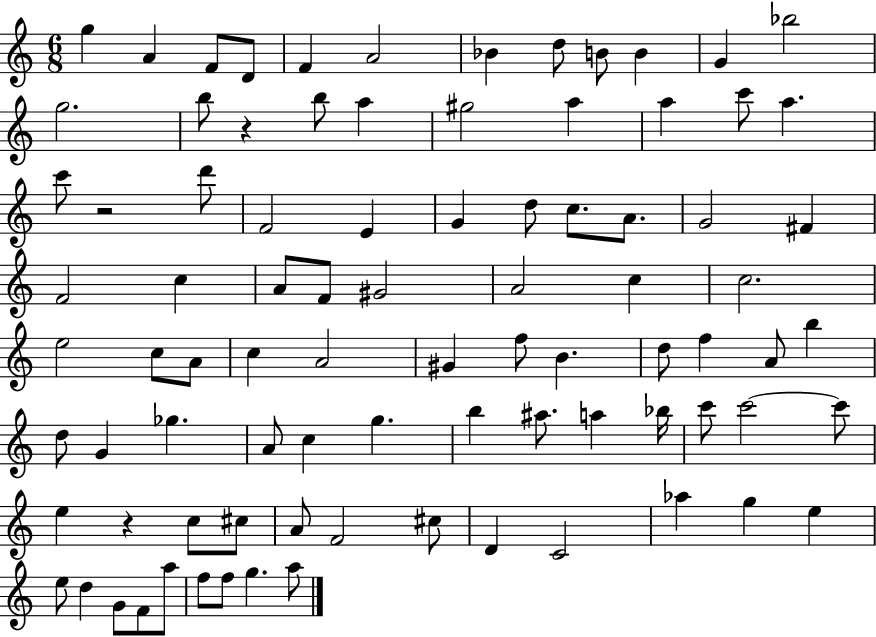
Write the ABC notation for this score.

X:1
T:
M:6/8
L:1/8
K:C
g2 A2 F D | F2 A4 | _B2 d =B =B2 | G2 _b4 |
g6 | b z2 b a2 | ^g4 a2 | a2 c' a3 |
c' z4 d' | F4 E2 | G2 d c3/2 A3/2 | G4 ^F2 |
F4 c2 | A F ^G4 | A4 c2 | c6 |
e4 c A | c2 A4 | ^G2 f B3 | d f2 A b2 |
d G2 _g3 | A c2 g3 | b2 ^a3/2 =a2 _b/2 | c' c'4- c' |
e2 z2 c ^c | A F4 ^c | D2 C4 | _a2 g2 e2 |
e d2 G F a | f f g3 a |]